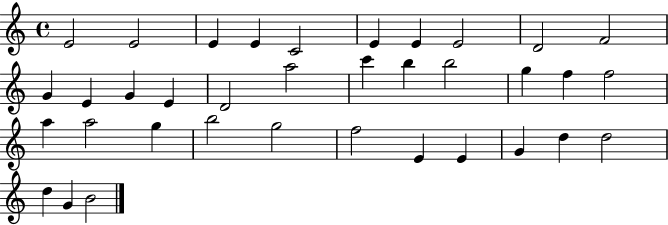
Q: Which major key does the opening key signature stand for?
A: C major